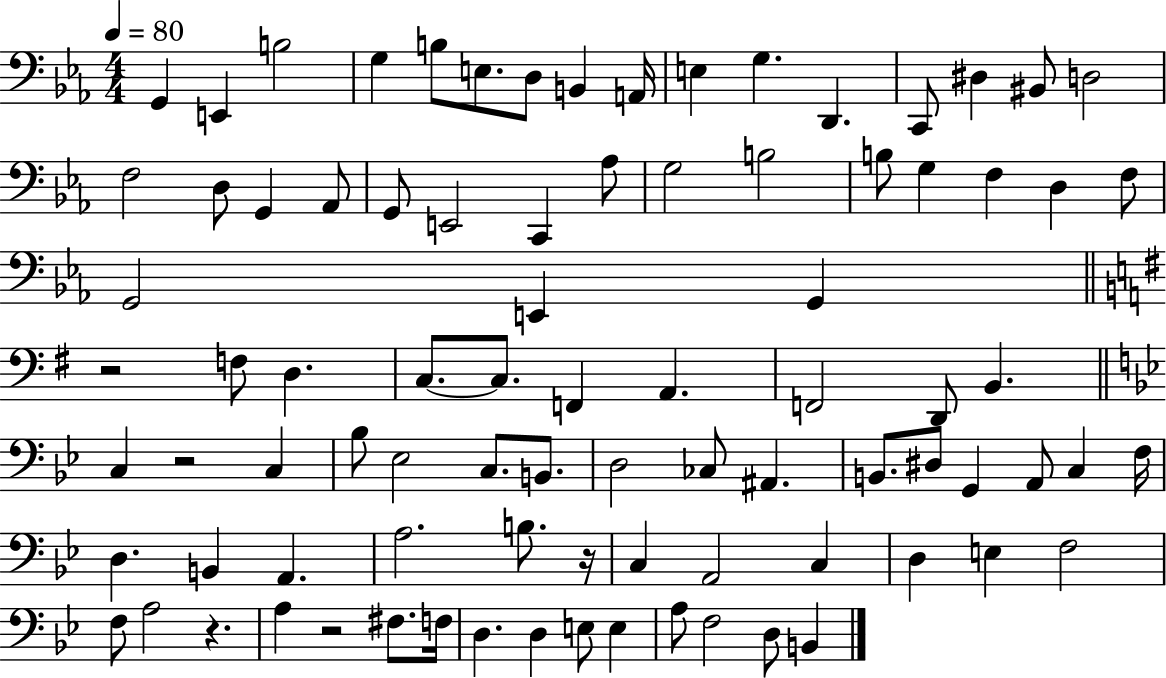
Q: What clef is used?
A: bass